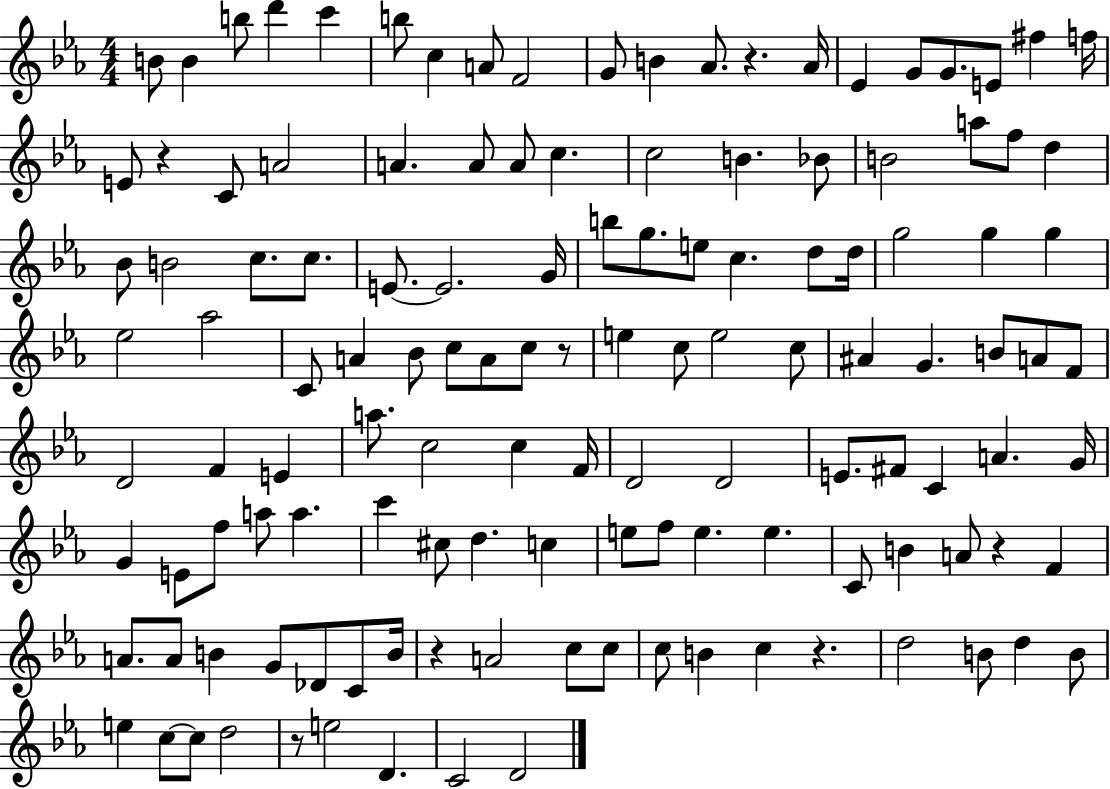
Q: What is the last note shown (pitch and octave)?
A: D4